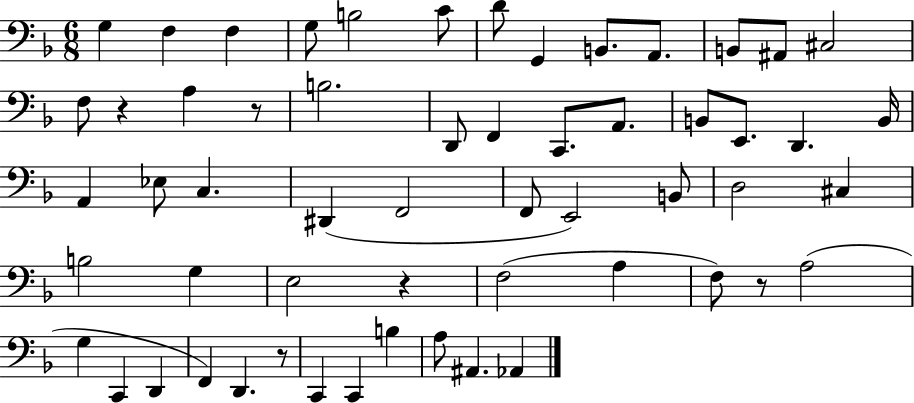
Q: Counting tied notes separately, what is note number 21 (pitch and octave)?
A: B2